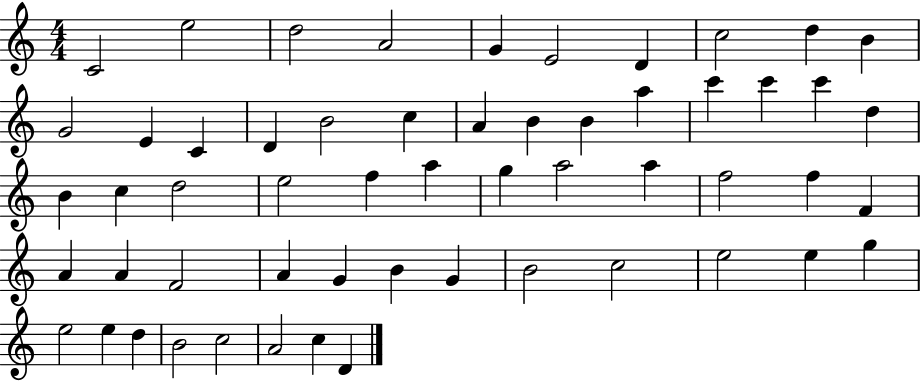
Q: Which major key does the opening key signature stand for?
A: C major